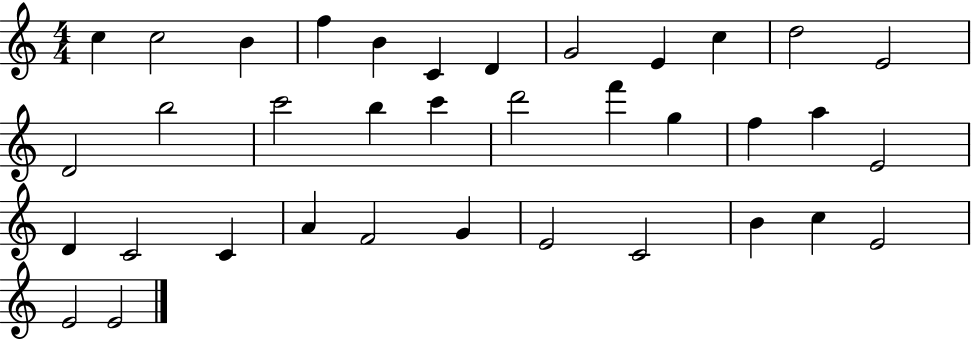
{
  \clef treble
  \numericTimeSignature
  \time 4/4
  \key c \major
  c''4 c''2 b'4 | f''4 b'4 c'4 d'4 | g'2 e'4 c''4 | d''2 e'2 | \break d'2 b''2 | c'''2 b''4 c'''4 | d'''2 f'''4 g''4 | f''4 a''4 e'2 | \break d'4 c'2 c'4 | a'4 f'2 g'4 | e'2 c'2 | b'4 c''4 e'2 | \break e'2 e'2 | \bar "|."
}